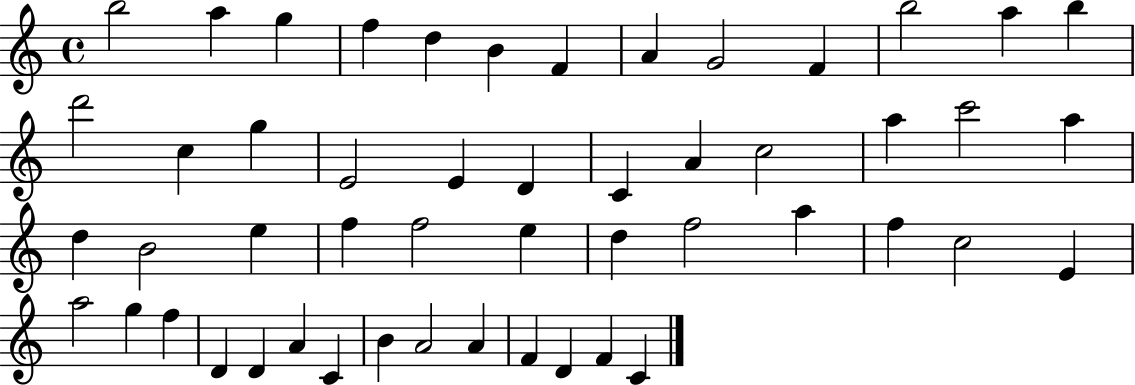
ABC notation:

X:1
T:
M:C
L:1/8
K:C
b4 a2 g2 | f2 d2 B2 F2 | A2 G4 F2 | b4 a2 b2 |
d'4 c2 g2 | E4 E2 D2 | C2 A2 c4 | a2 c'4 a2 |
d2 B4 e2 | f2 f4 e2 | d2 f4 a2 | f2 c4 E2 |
a4 g2 f2 | D2 D2 A2 C2 | B2 A4 A2 | F2 D2 F2 C2 |]